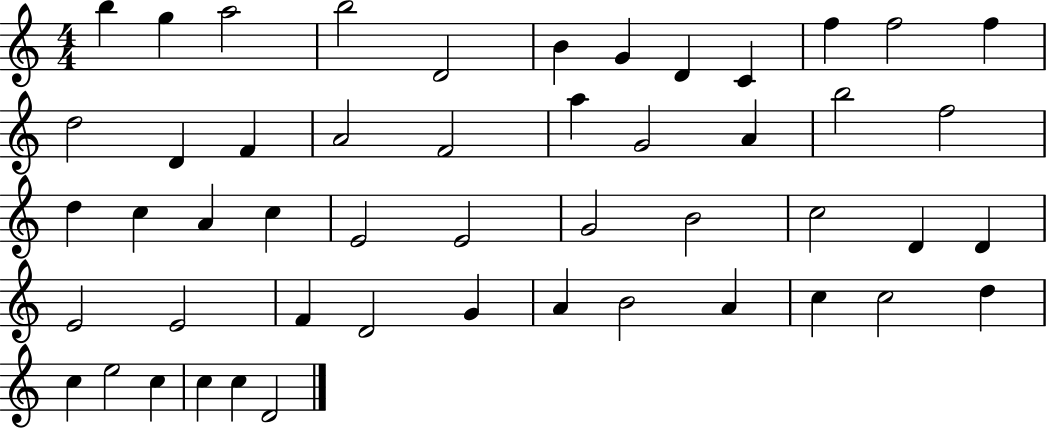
{
  \clef treble
  \numericTimeSignature
  \time 4/4
  \key c \major
  b''4 g''4 a''2 | b''2 d'2 | b'4 g'4 d'4 c'4 | f''4 f''2 f''4 | \break d''2 d'4 f'4 | a'2 f'2 | a''4 g'2 a'4 | b''2 f''2 | \break d''4 c''4 a'4 c''4 | e'2 e'2 | g'2 b'2 | c''2 d'4 d'4 | \break e'2 e'2 | f'4 d'2 g'4 | a'4 b'2 a'4 | c''4 c''2 d''4 | \break c''4 e''2 c''4 | c''4 c''4 d'2 | \bar "|."
}